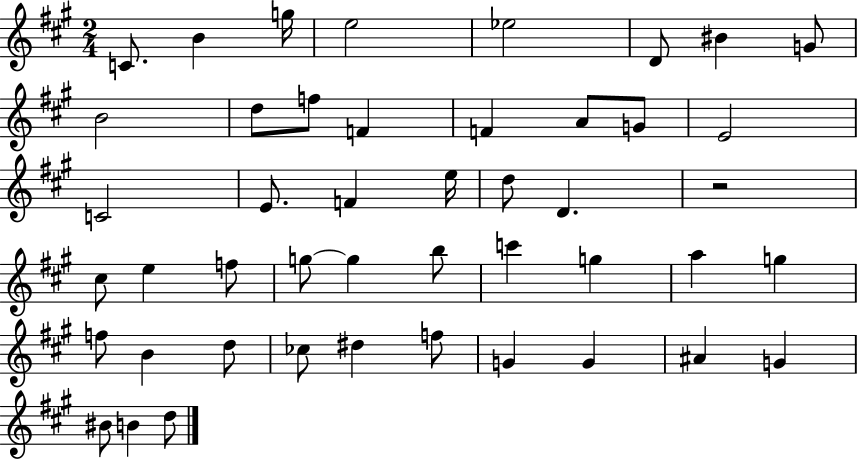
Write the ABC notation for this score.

X:1
T:
M:2/4
L:1/8
K:A
=C3/2 B2 =g/2 | e4 | _e4 | D ^B2 =G |
B4 | d =f =F2 | =F2 A =G | E4 |
=C4 | E3/2 =F2 e/2 | d D3 | z4 |
c e2 =f | =g- =g2 b | =c'2 =g2 | a2 =g2 |
=f B2 d | _c ^d2 =f | =G2 =G2 | ^A2 =G2 |
^B =B2 d |]